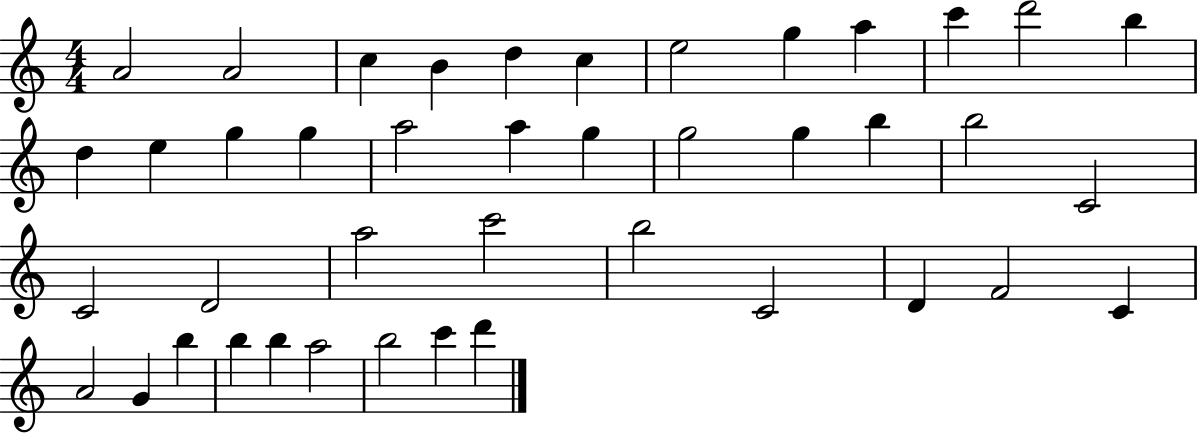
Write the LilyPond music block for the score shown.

{
  \clef treble
  \numericTimeSignature
  \time 4/4
  \key c \major
  a'2 a'2 | c''4 b'4 d''4 c''4 | e''2 g''4 a''4 | c'''4 d'''2 b''4 | \break d''4 e''4 g''4 g''4 | a''2 a''4 g''4 | g''2 g''4 b''4 | b''2 c'2 | \break c'2 d'2 | a''2 c'''2 | b''2 c'2 | d'4 f'2 c'4 | \break a'2 g'4 b''4 | b''4 b''4 a''2 | b''2 c'''4 d'''4 | \bar "|."
}